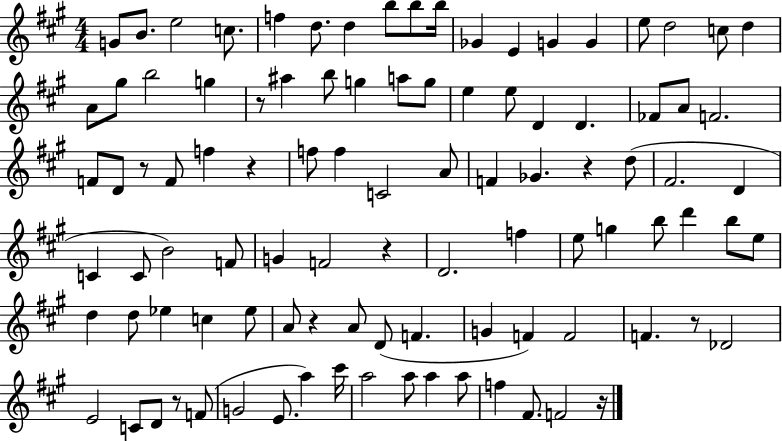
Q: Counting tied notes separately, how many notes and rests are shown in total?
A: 99